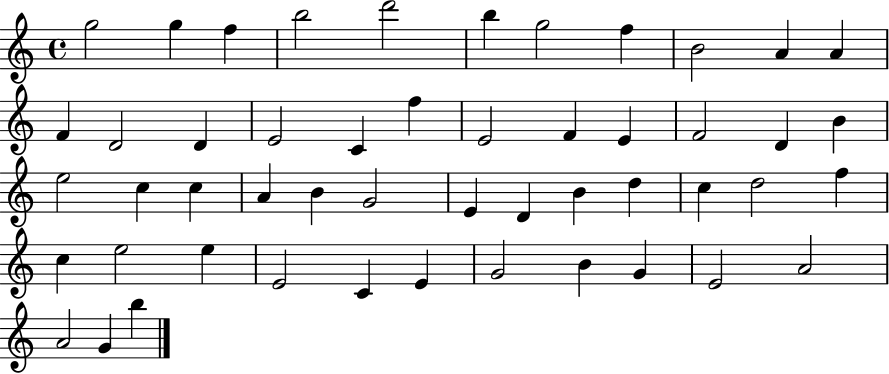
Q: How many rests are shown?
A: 0